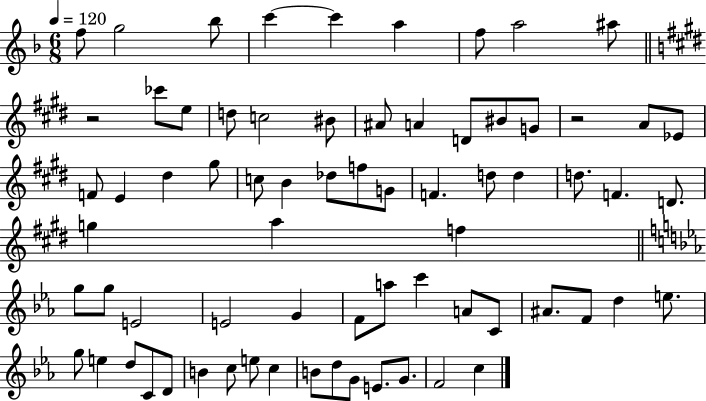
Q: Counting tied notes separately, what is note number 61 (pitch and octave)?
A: E5